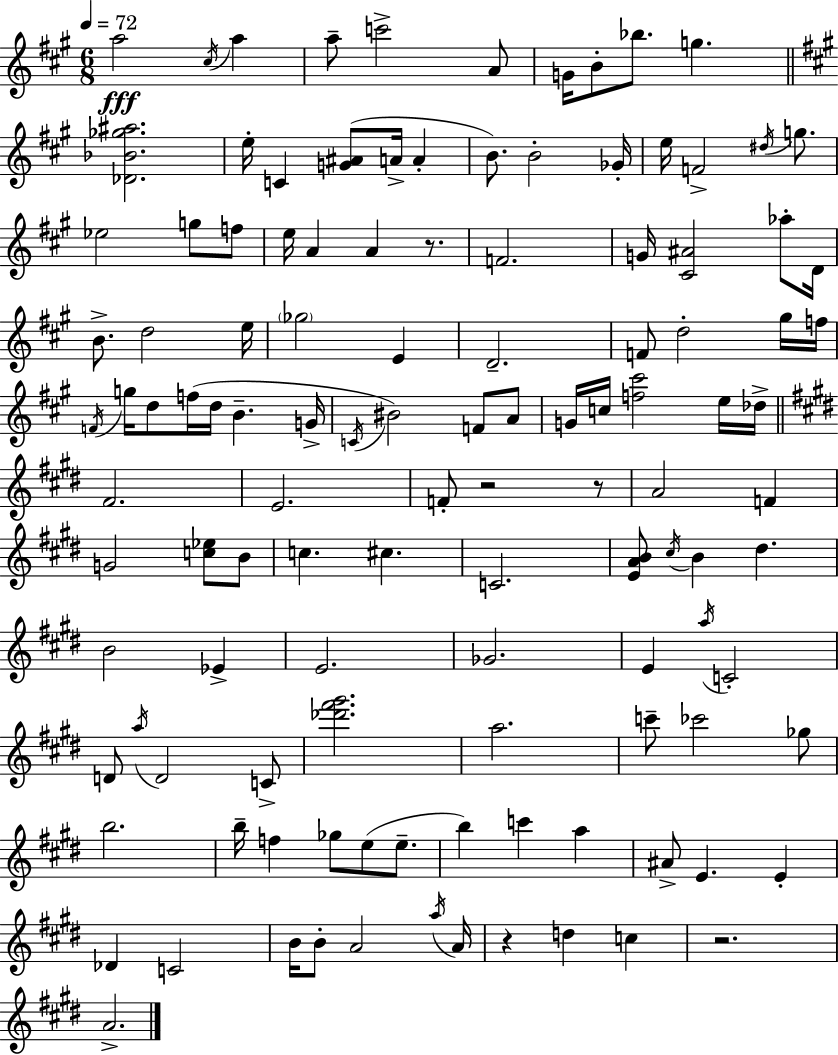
X:1
T:
M:6/8
L:1/8
Q:1/4=72
K:A
!fff!a4 {/c/2} a2 | !tenuto!a !accent!=c'4 A | =G/2 .B _b3/2 =g3 ||
K:A
[_D_B_g^a]6 | .e/2 =C2 ([=G^A] !accent!=A/2 .=A2 | B3/2) .B4 ._G/2 | e/2 !accent!=F4 {/^d/2} =g3/2 |
_e4 =g =f | e/2 A2 A2 z3/2 | =F6 | =G/2 [C^A]4 ._a D/2 |
!accent!B3/2 d4 e/2 | _g4 E2 | !tenuto!D6 | =F .d4 g/2 =f/2 |
{/=F/2} =g/2 d (=f/2 d/2 !tenuto!B3 !accent!=G/2 | {/=C/2} ^B4) =F A | =G/2 =c/2 [=f^c']4 e/2 !accent!_d/2 ||
K:E
F6 | E6 | .=F z4 z | A4 =F2 |
=G4 [=c_e] B | =c3 ^c3 | =C6 | [EAB] {/c/2} B2 d3 |
B4 !accent!_E2 | E6 | _G6 | E2 {/a/2} .=C4 |
=D {/a/2} =D4 !accent!=C | [_d'f'g']6 | a6 | !tenuto!=c' _c'4 _g |
b6 | !tenuto!b/2 =f2 _g (e !tenuto!e3/2 | b2) =c'2 a2 | !accent!^A E3 .E2 |
_D2 =C4 | B/2 .B A4 {/a/2} A/2 | z2 =d2 =c2 | z6 |
!accent!A6 |]